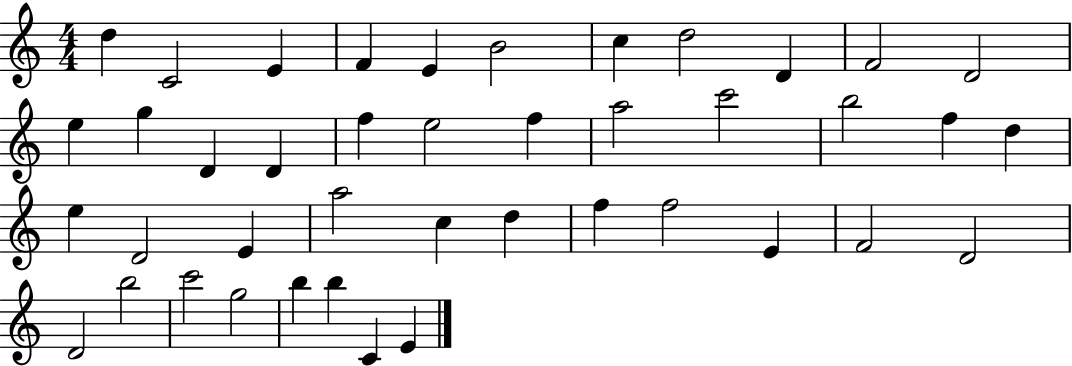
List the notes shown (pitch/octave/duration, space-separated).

D5/q C4/h E4/q F4/q E4/q B4/h C5/q D5/h D4/q F4/h D4/h E5/q G5/q D4/q D4/q F5/q E5/h F5/q A5/h C6/h B5/h F5/q D5/q E5/q D4/h E4/q A5/h C5/q D5/q F5/q F5/h E4/q F4/h D4/h D4/h B5/h C6/h G5/h B5/q B5/q C4/q E4/q